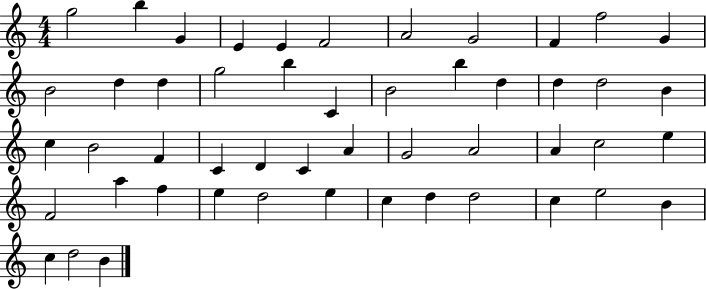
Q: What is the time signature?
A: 4/4